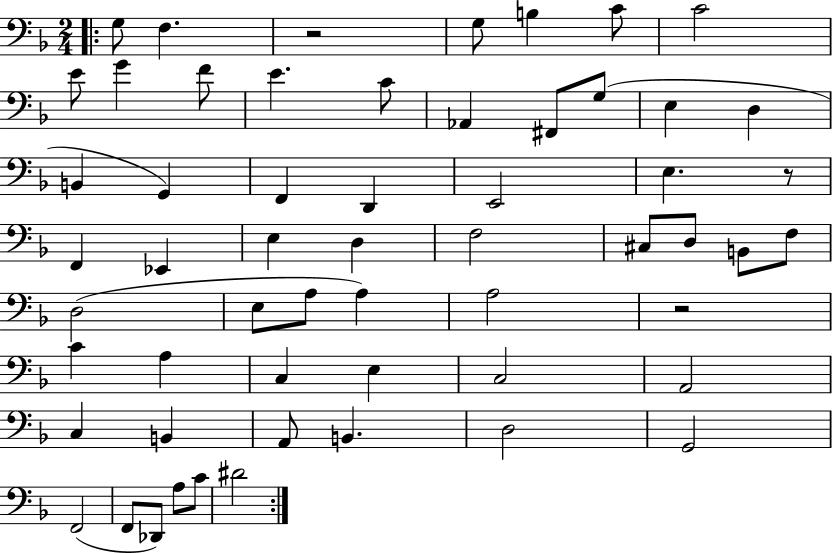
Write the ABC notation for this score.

X:1
T:
M:2/4
L:1/8
K:F clef=bass
|: G, F,3 | z4 | G, =B,2 C | C4 |
E G2 F | E3 C | _A,,2 ^F,, (G, | E,2 D,2 |
=B,,2 G,,2) | F,,2 D,,2 | E,,4 | E,3 z |
F,,2 _E,,2 | E,2 D,2 | F,4 | ^C, D, =B,, F, |
(D,4 | E, A, A,2) | A,4 | z4 |
C2 A,2 | C,2 E,2 | C,4 | A,,4 |
C,2 =B,,2 | A,, =B,,3 | D,4 | G,,4 |
(F,,4 | F,, _D,,) A, C | ^D4 :|